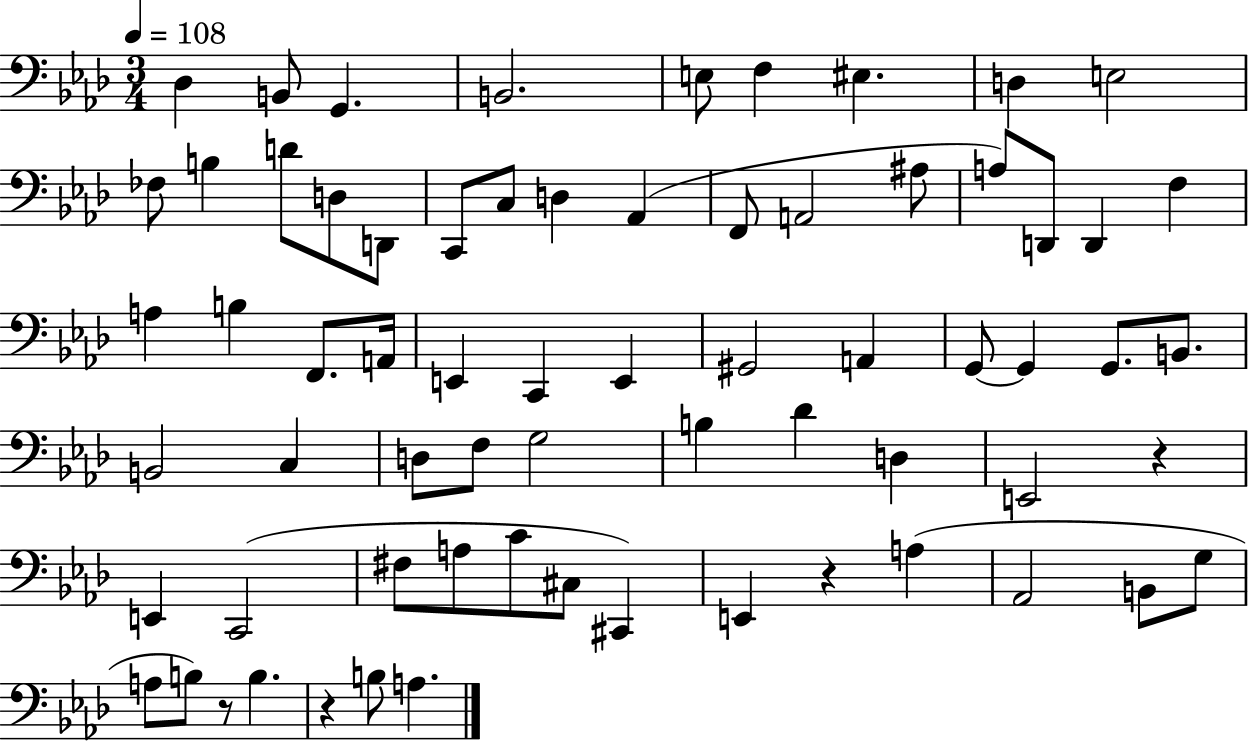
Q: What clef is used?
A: bass